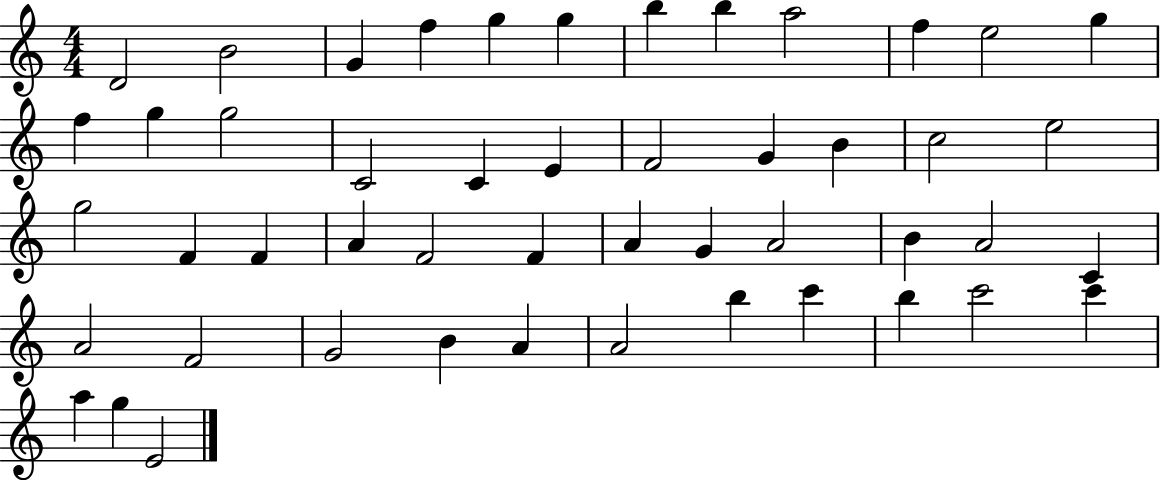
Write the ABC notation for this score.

X:1
T:
M:4/4
L:1/8
K:C
D4 B4 | G2 f2 g2 g2 | b2 b2 a4 | f2 e4 g2 |
f2 g2 g4 | C4 C2 E2 | F4 G2 B2 | c4 e4 |
g4 F2 F2 | A2 F4 F2 | A2 G2 A4 | B2 A4 C2 |
A4 F4 | G4 B2 A2 | A4 b2 c'2 | b2 c'4 c'2 |
a2 g2 E4 |]